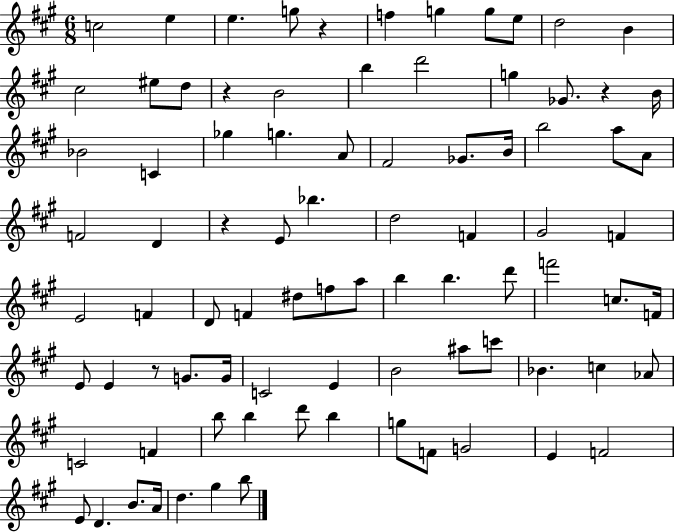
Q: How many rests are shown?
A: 5